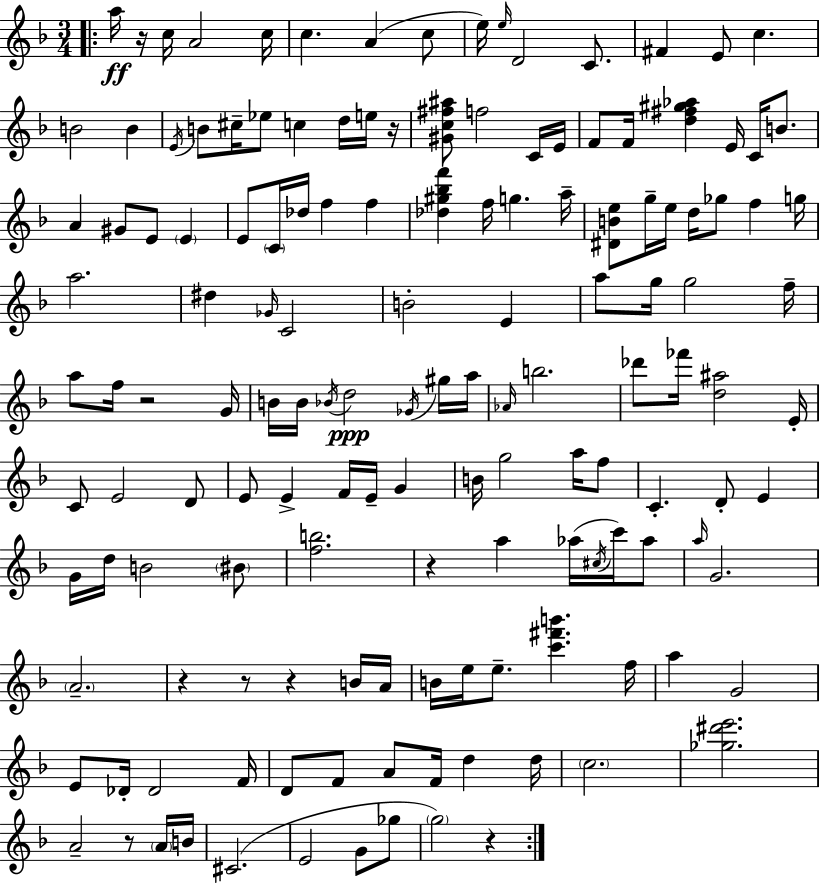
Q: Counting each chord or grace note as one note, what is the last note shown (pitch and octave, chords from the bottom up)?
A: G5